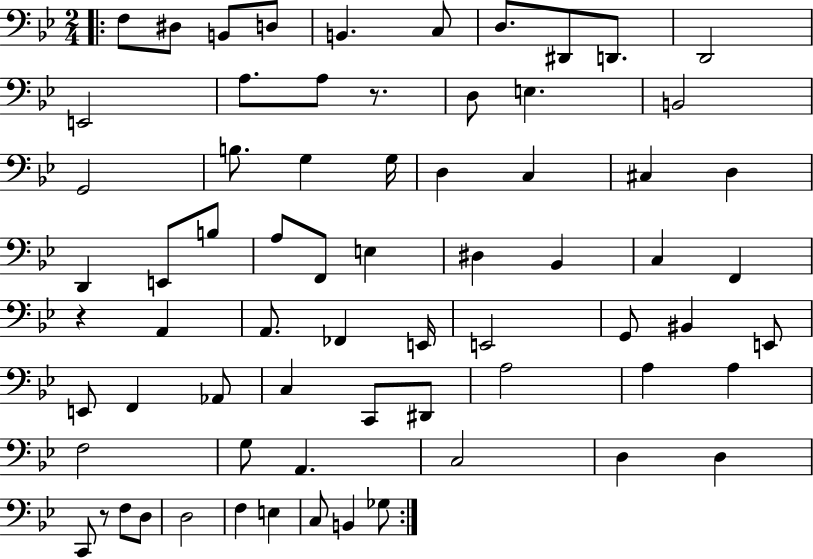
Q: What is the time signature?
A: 2/4